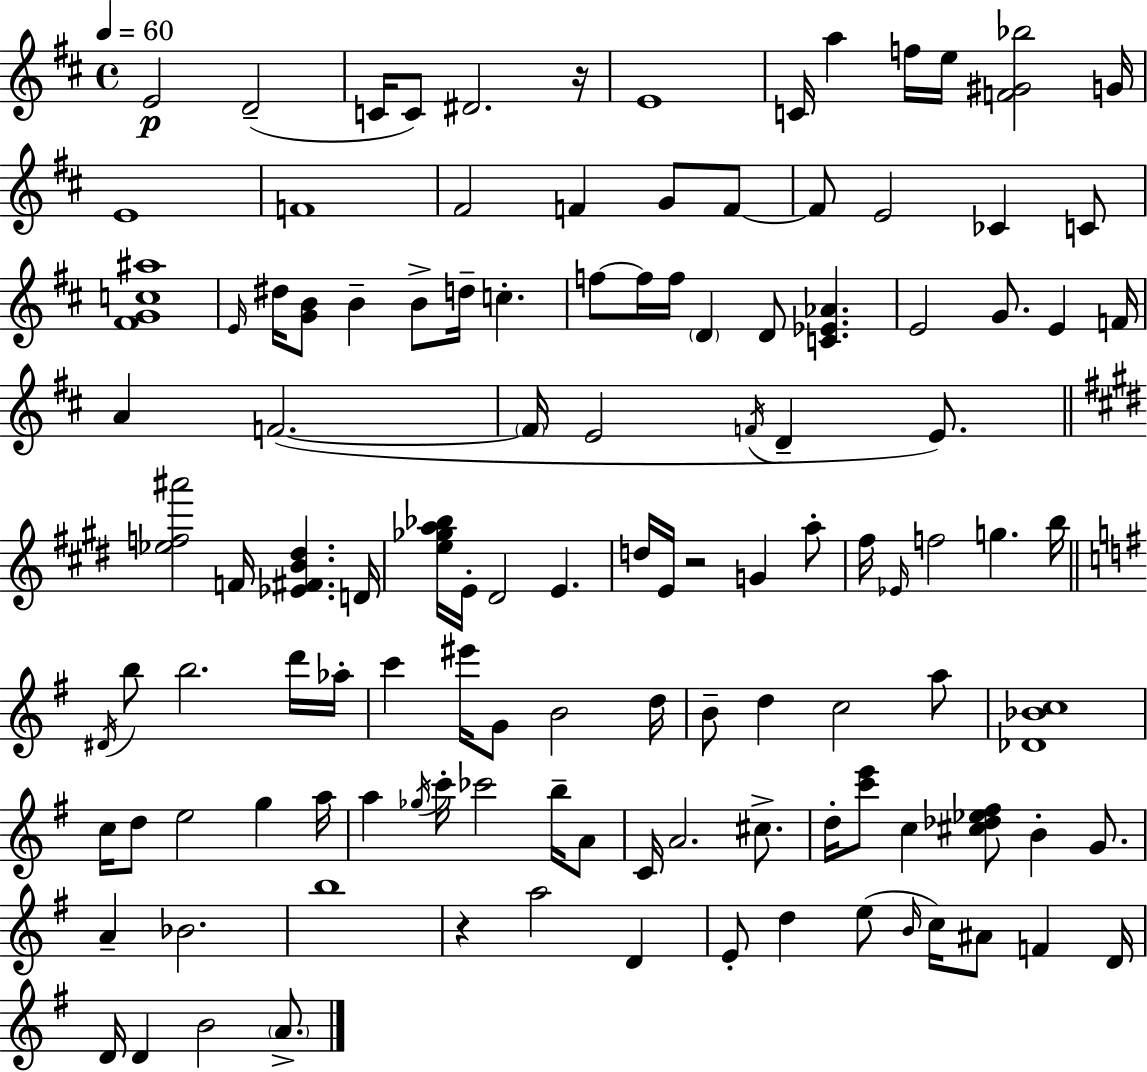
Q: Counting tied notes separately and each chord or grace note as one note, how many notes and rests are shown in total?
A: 119